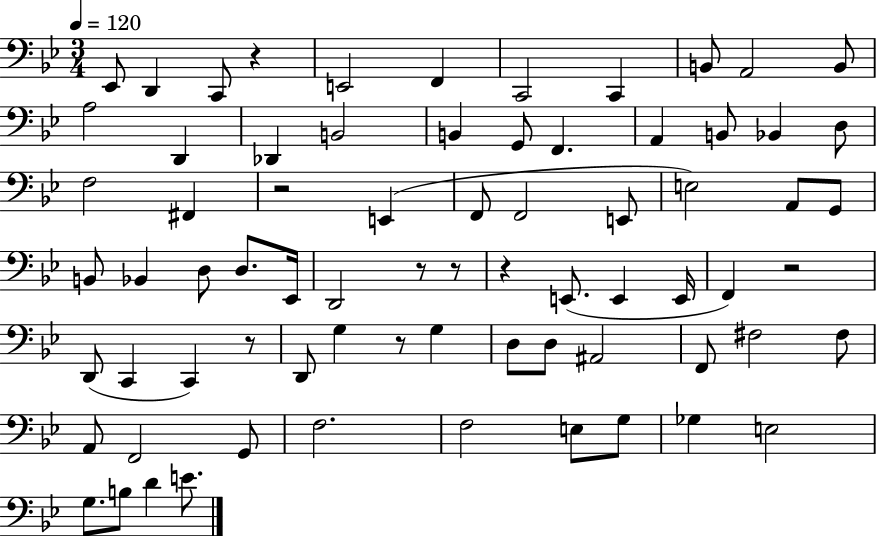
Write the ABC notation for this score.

X:1
T:
M:3/4
L:1/8
Q:1/4=120
K:Bb clef=bass
E,, D,,2 C,, z2 | =E,,4 F,,2 | C,,4 C,,2 | =B,, A,,4 =B,, |
A,4 D,,2 | _D,,2 =B,,4 | =B,,2 G,, F,,3 | A,,2 =B,, _B,,2 D, |
F,4 ^F,,2 | z4 (=E,,2 | F,, F,,4 =E,, | =E,4) A,, G,, |
=B,, _B,,2 D, D,3/2 E,,/2 | D,,4 z z | z2 (=E,,3/2 =E,,2 =E,,/2 | F,,2) z4 |
(D,, C,,2 C,,2) z | D,, G,2 z G,2 | D, D, ^A,,4 | F,, ^F,4 ^F, |
A,, F,,4 G,, | F,6 | F,4 =E, G, | _G,2 =E,4 |
G,3/2 =B, D2 =E3/2 |]